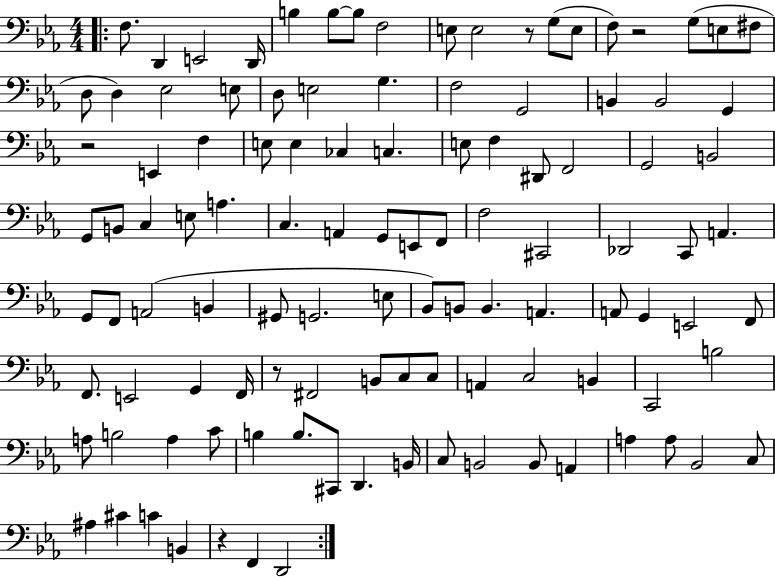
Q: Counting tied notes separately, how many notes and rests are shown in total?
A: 111